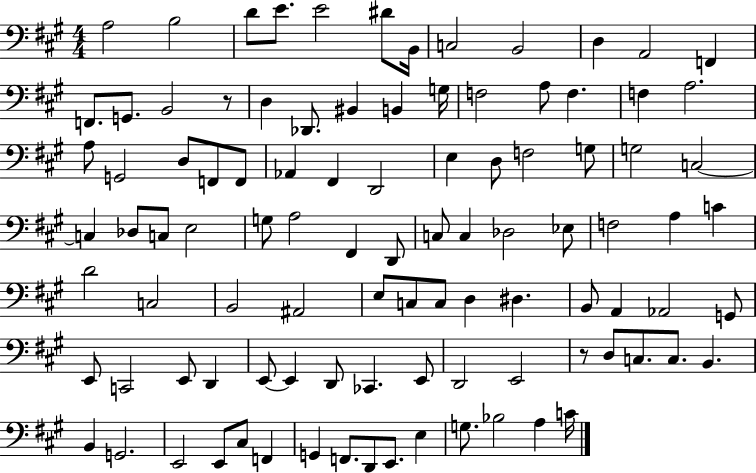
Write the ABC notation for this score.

X:1
T:
M:4/4
L:1/8
K:A clef=bass
A,4 B,4 | D E3/2 E4 ^D B,,/2 | =C,4 B,,4 | D,2 A,,4 =F,,2 |
=F,,3/2 =G,,3/2 B,,4 z | D,2 _D,,3/2 ^B,,2 =B,,2 =G,/2 | =F,4 A, =F,3 | =F,2 A,6 |
A, =G,,4 D, =F,, =F,, | _A,,2 F,,2 D,,4 | E,2 D, =F,4 =G, | =G,4 =C,4- |
=C,2 _D, =C, E,4 | =G, A,4 F,,2 D,, | =C, =C,2 _D,4 _E, | =F,4 A,2 =C2 |
D4 =C,4 | B,,4 ^A,,4 | E, =C, =C, D,2 ^D,3 | B,, A,,2 _A,,4 =G,, |
E,, =C,,4 E,, D,,2 | E,,- E,,2 D,, _C,,3 E,, | D,,4 E,,4 | z D, =C,3/2 =C,3/2 B,,3 |
B,,2 =G,,6 | E,,4 E,, C, =F,,2 | =G,,2 =F,,3/2 D,, E,,3/2 E,2 | =G,3/2 _B,4 A,2 =C/2 |]